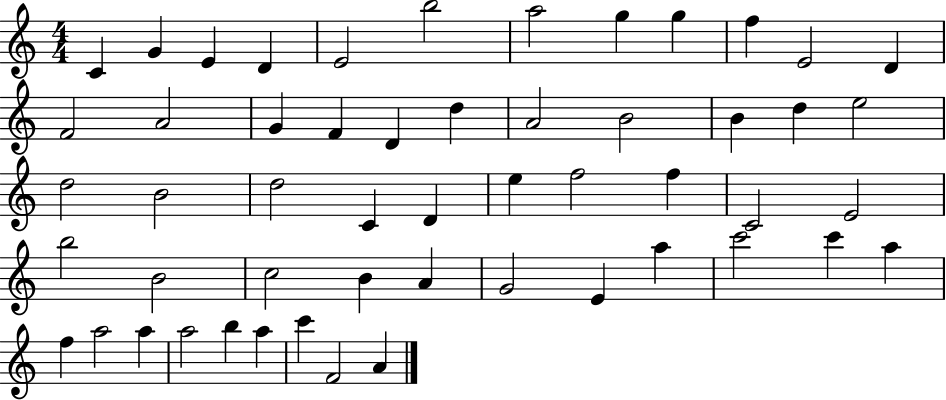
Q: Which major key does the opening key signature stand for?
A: C major